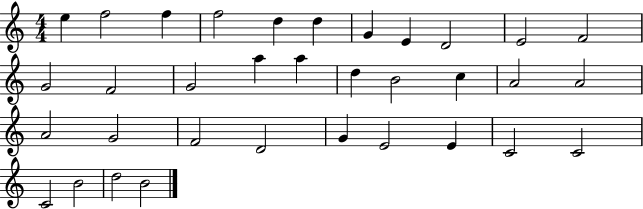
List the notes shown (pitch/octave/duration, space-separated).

E5/q F5/h F5/q F5/h D5/q D5/q G4/q E4/q D4/h E4/h F4/h G4/h F4/h G4/h A5/q A5/q D5/q B4/h C5/q A4/h A4/h A4/h G4/h F4/h D4/h G4/q E4/h E4/q C4/h C4/h C4/h B4/h D5/h B4/h